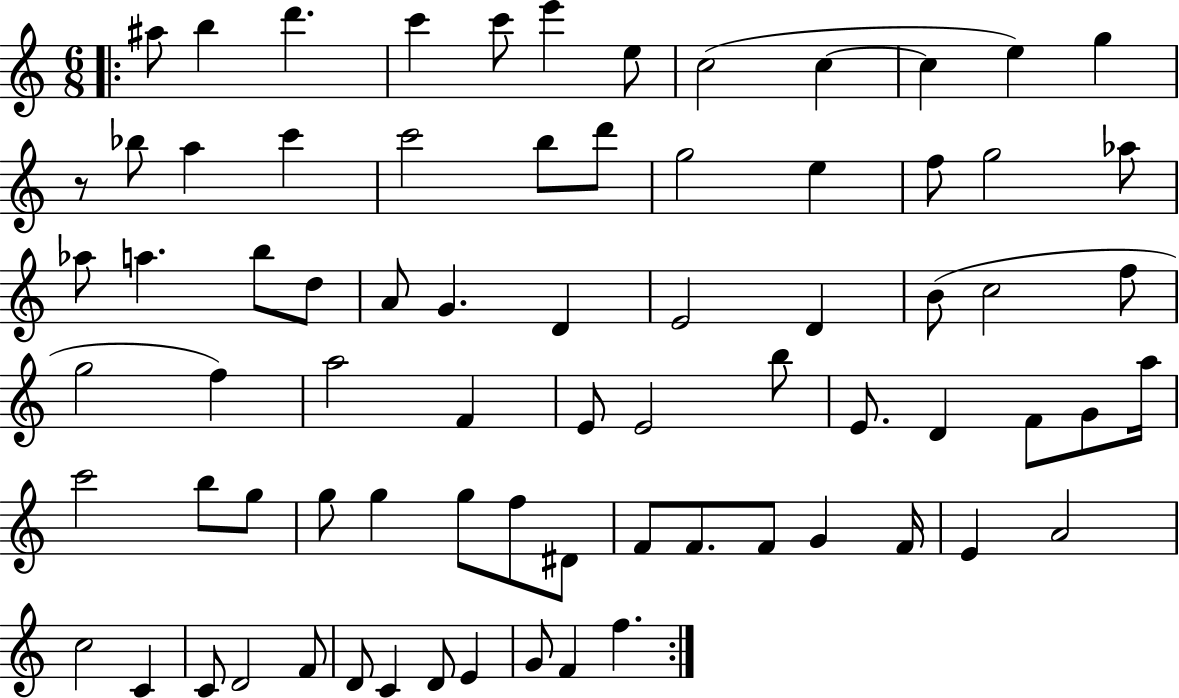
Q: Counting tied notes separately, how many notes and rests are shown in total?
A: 75